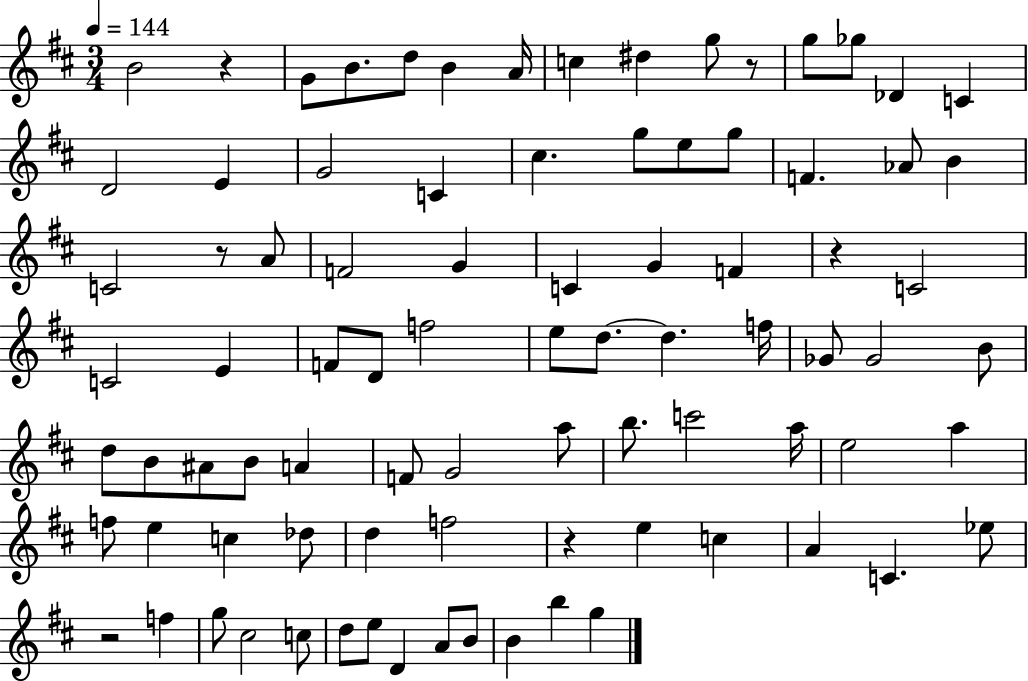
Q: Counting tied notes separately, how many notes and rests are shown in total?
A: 86